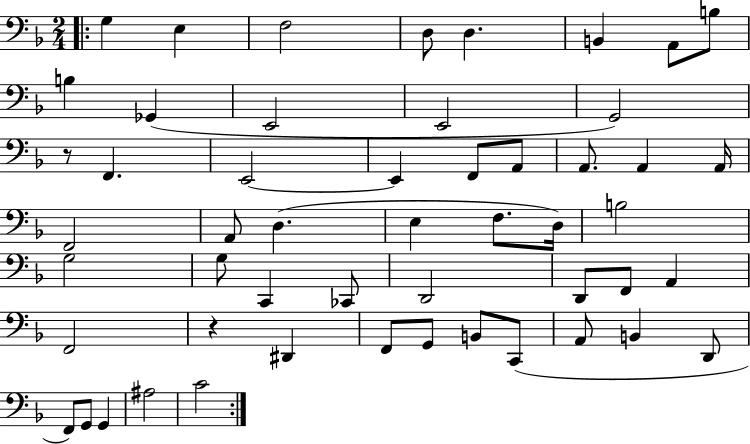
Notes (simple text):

G3/q E3/q F3/h D3/e D3/q. B2/q A2/e B3/e B3/q Gb2/q E2/h E2/h G2/h R/e F2/q. E2/h E2/q F2/e A2/e A2/e. A2/q A2/s F2/h A2/e D3/q. E3/q F3/e. D3/s B3/h G3/h G3/e C2/q Cb2/e D2/h D2/e F2/e A2/q F2/h R/q D#2/q F2/e G2/e B2/e C2/e A2/e B2/q D2/e F2/e G2/e G2/q A#3/h C4/h